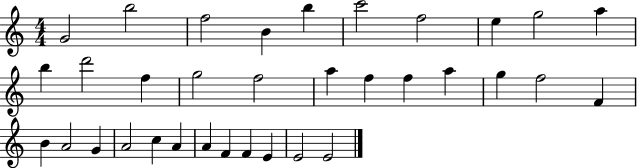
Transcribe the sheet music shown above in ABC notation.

X:1
T:
M:4/4
L:1/8
K:C
G4 b4 | f4 B2 b2 | c'4 f4 | e2 g4 a2 |
b2 d'4 f2 | g4 f4 | a2 f2 f2 a2 | g2 f4 F2 |
B2 A4 G2 | A4 c2 A2 | A2 F2 F2 E2 | E4 E4 |]